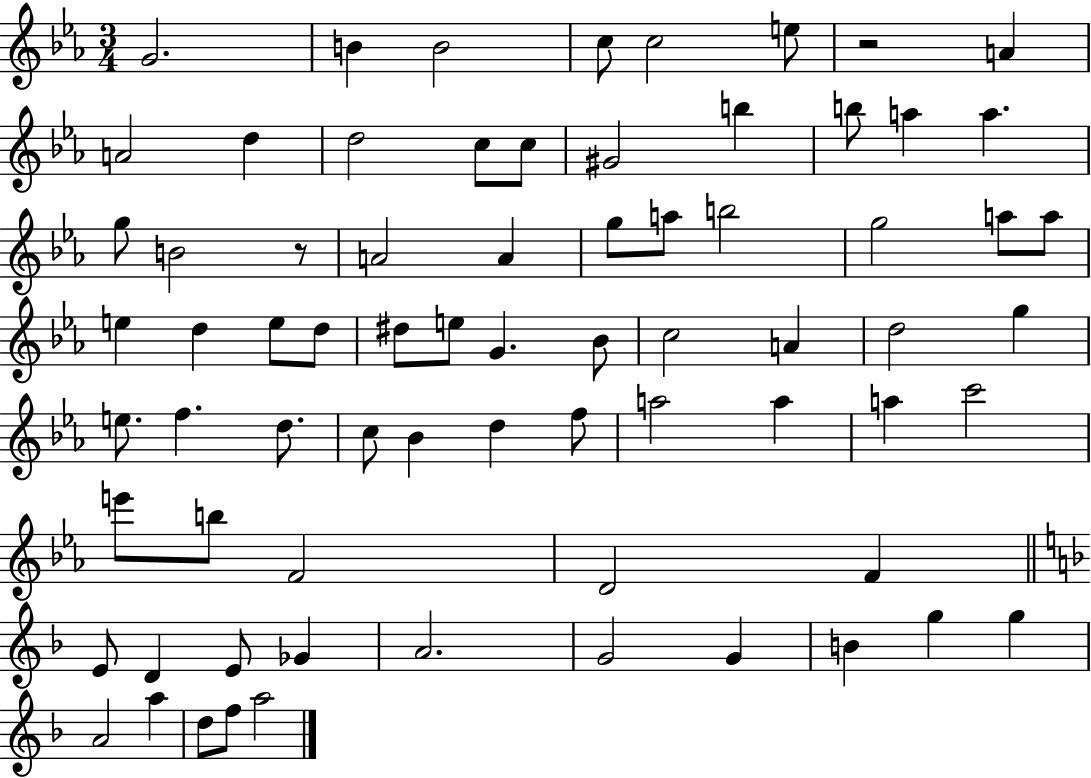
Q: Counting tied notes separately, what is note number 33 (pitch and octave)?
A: E5